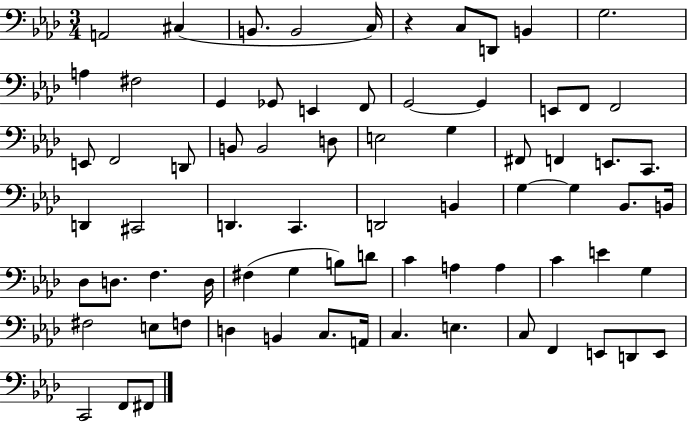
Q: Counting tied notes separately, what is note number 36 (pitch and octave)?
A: C2